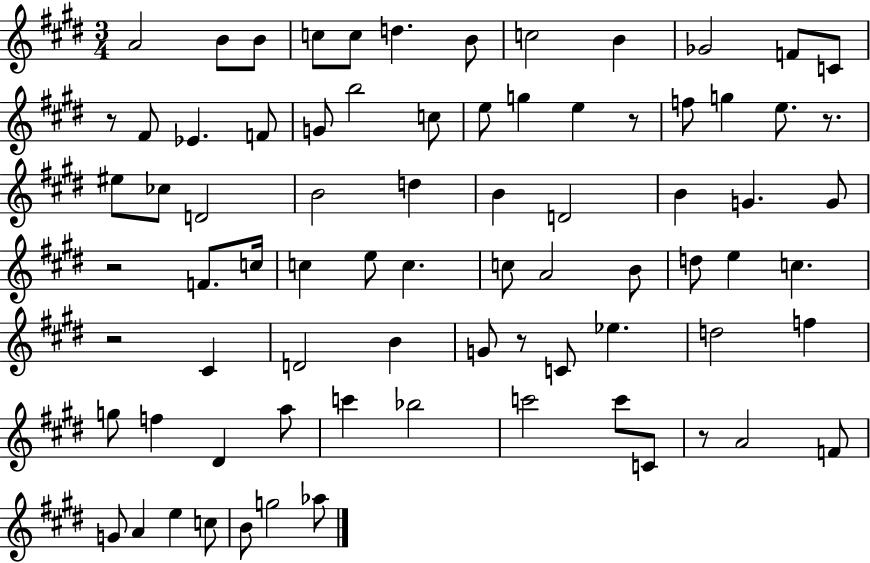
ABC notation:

X:1
T:
M:3/4
L:1/8
K:E
A4 B B | =c =c =d3 B | =c4 B2 | _G4 =F =C |
z F _E3 =F | =G b4 =c | e =g2 e2 z | =f =g2 e3/2 z3/2 |
^e _c =D4 | B4 =d2 | B2 =D4 | B2 =G3 =G |
z4 =F3/2 =c/2 | =c2 e =c3 | =c A4 B | =d e2 =c3 |
z4 C2 | =D4 B2 | =G z =C _e3 | =d4 =f2 |
=g =f2 D2 a | =c'2 _b4 | =c'4 =c' =C | z A4 =F |
=G A2 e2 =c | B =g4 _a |]